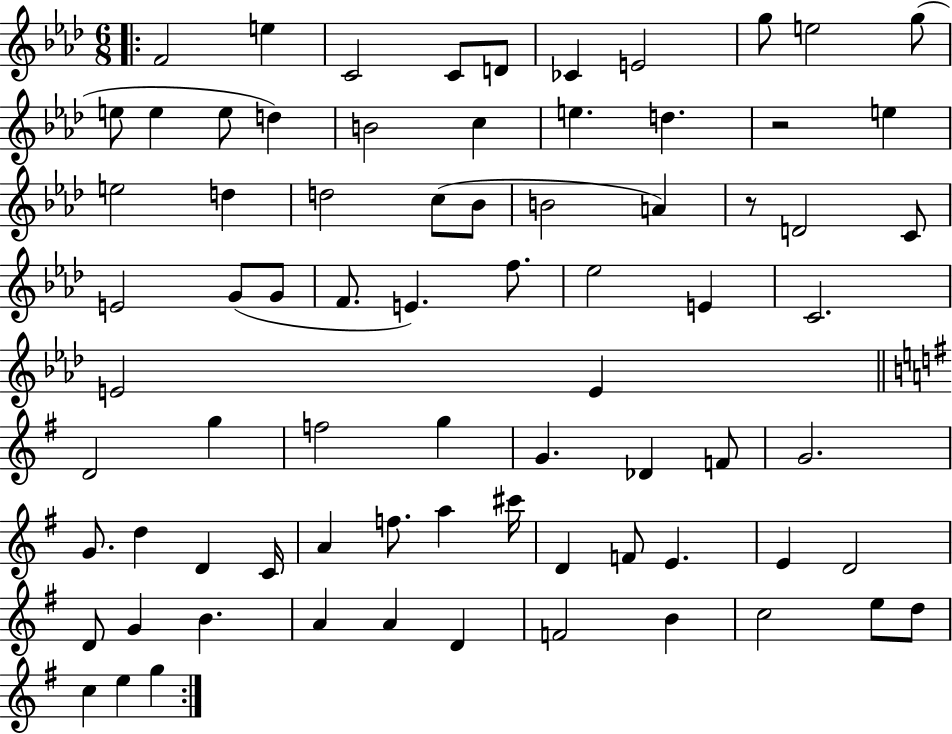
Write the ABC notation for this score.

X:1
T:
M:6/8
L:1/8
K:Ab
|: F4 =e2 | C4 C =D | _C2 =E4 | g =e4 (g |
=e =e2 =e =d2) | =B4 c2 | =e3 =d3 | z4 =e2 |
=e4 =d2 | =d4 (c B | =B4 =A2) | z =D4 C |
=E4 (G G | F3/2 =E3) f3/2 | e4 =E2 | C6 |
=E4 =E2 ||
K:G
D4 g2 | =f4 g2 | G3 _D2 =F | G6 |
G3/2 d2 D2 C/2 | A2 =f3/2 a2 ^c'/2 | D2 =F E3 | E2 D4 |
D G2 B3 | A2 A2 D2 | =F4 B2 | c4 e d |
c2 e2 g2 :|